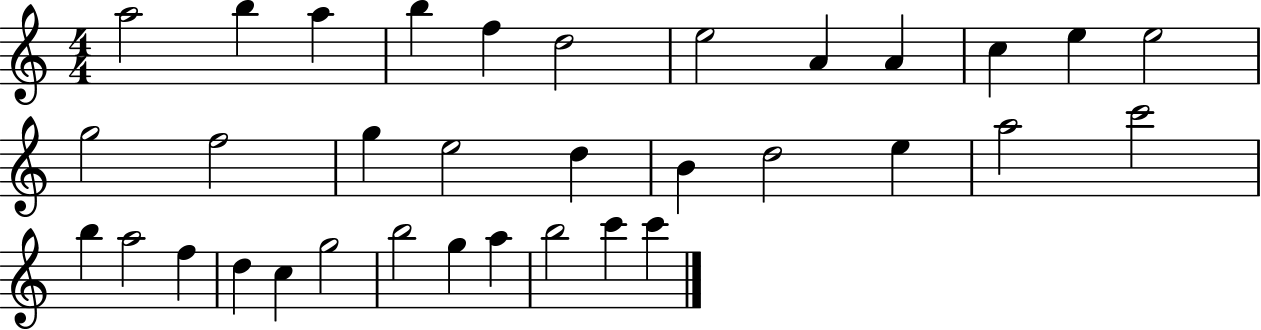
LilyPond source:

{
  \clef treble
  \numericTimeSignature
  \time 4/4
  \key c \major
  a''2 b''4 a''4 | b''4 f''4 d''2 | e''2 a'4 a'4 | c''4 e''4 e''2 | \break g''2 f''2 | g''4 e''2 d''4 | b'4 d''2 e''4 | a''2 c'''2 | \break b''4 a''2 f''4 | d''4 c''4 g''2 | b''2 g''4 a''4 | b''2 c'''4 c'''4 | \break \bar "|."
}